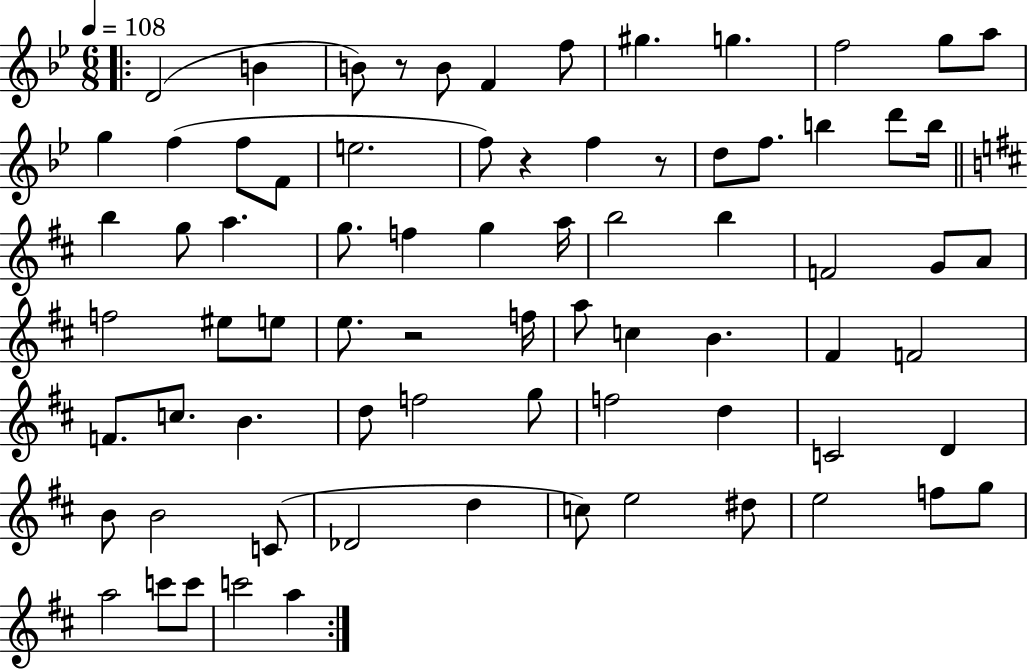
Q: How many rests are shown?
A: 4